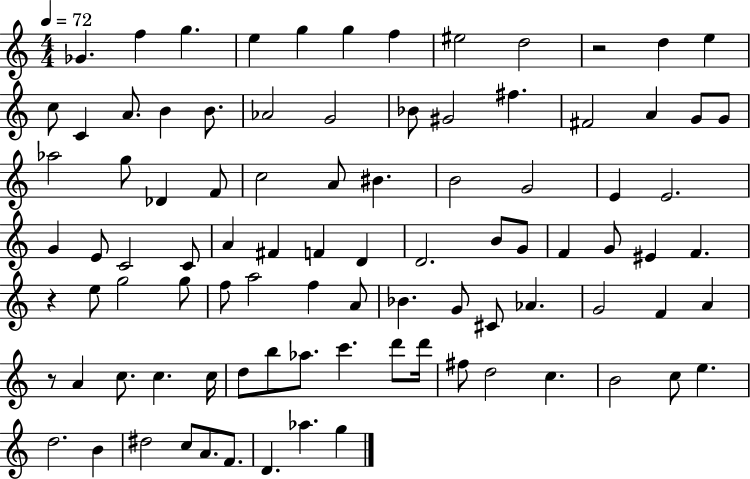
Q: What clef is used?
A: treble